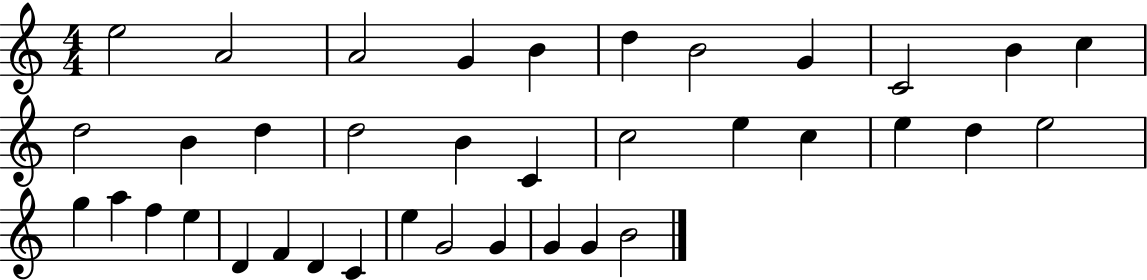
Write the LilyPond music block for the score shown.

{
  \clef treble
  \numericTimeSignature
  \time 4/4
  \key c \major
  e''2 a'2 | a'2 g'4 b'4 | d''4 b'2 g'4 | c'2 b'4 c''4 | \break d''2 b'4 d''4 | d''2 b'4 c'4 | c''2 e''4 c''4 | e''4 d''4 e''2 | \break g''4 a''4 f''4 e''4 | d'4 f'4 d'4 c'4 | e''4 g'2 g'4 | g'4 g'4 b'2 | \break \bar "|."
}